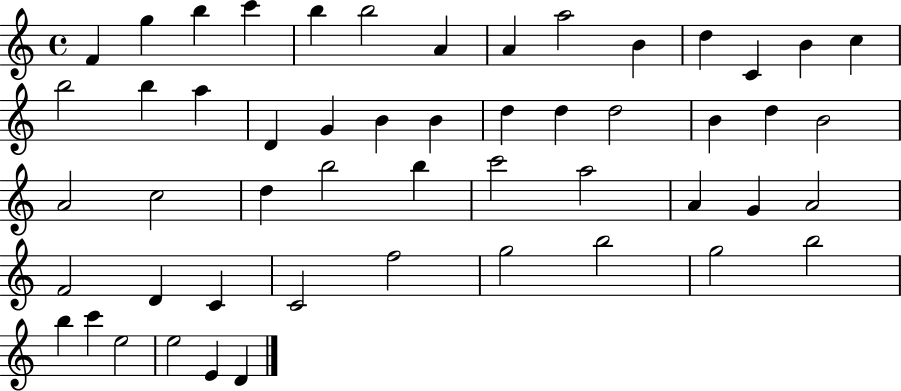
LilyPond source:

{
  \clef treble
  \time 4/4
  \defaultTimeSignature
  \key c \major
  f'4 g''4 b''4 c'''4 | b''4 b''2 a'4 | a'4 a''2 b'4 | d''4 c'4 b'4 c''4 | \break b''2 b''4 a''4 | d'4 g'4 b'4 b'4 | d''4 d''4 d''2 | b'4 d''4 b'2 | \break a'2 c''2 | d''4 b''2 b''4 | c'''2 a''2 | a'4 g'4 a'2 | \break f'2 d'4 c'4 | c'2 f''2 | g''2 b''2 | g''2 b''2 | \break b''4 c'''4 e''2 | e''2 e'4 d'4 | \bar "|."
}